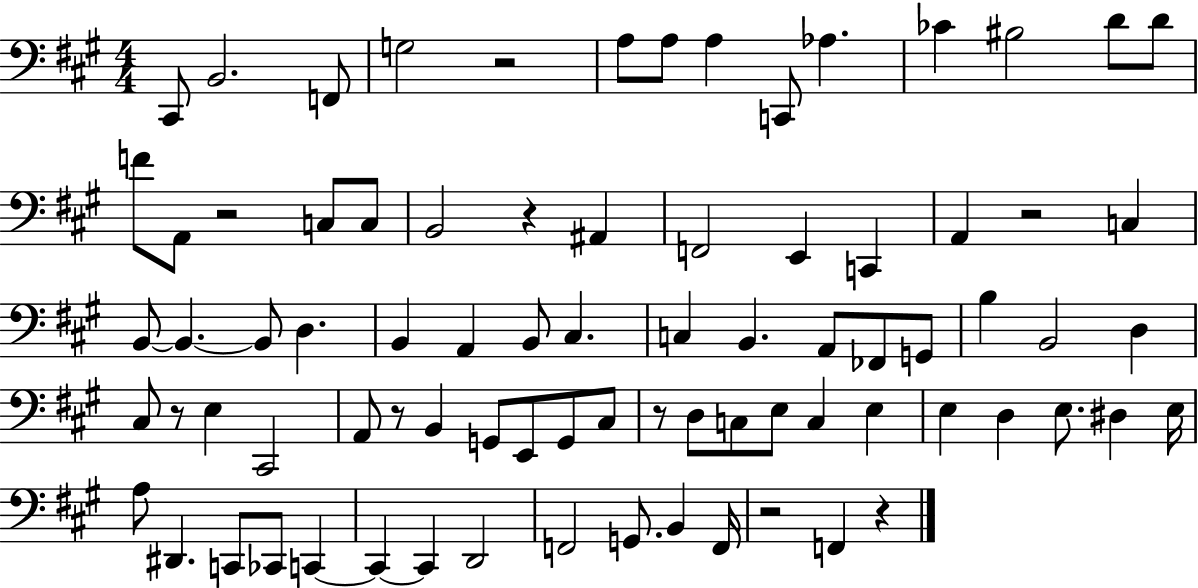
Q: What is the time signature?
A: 4/4